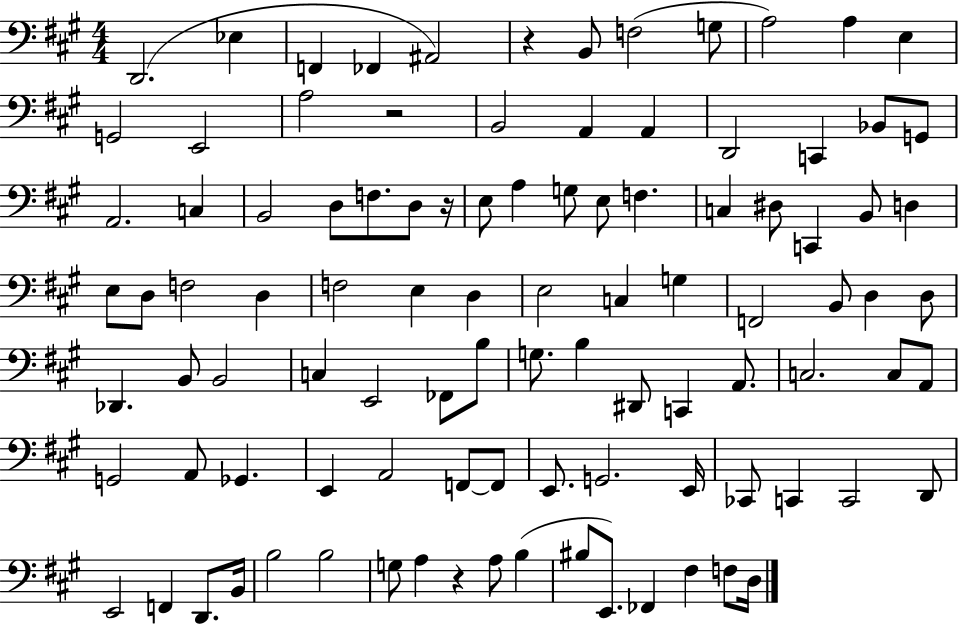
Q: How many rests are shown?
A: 4